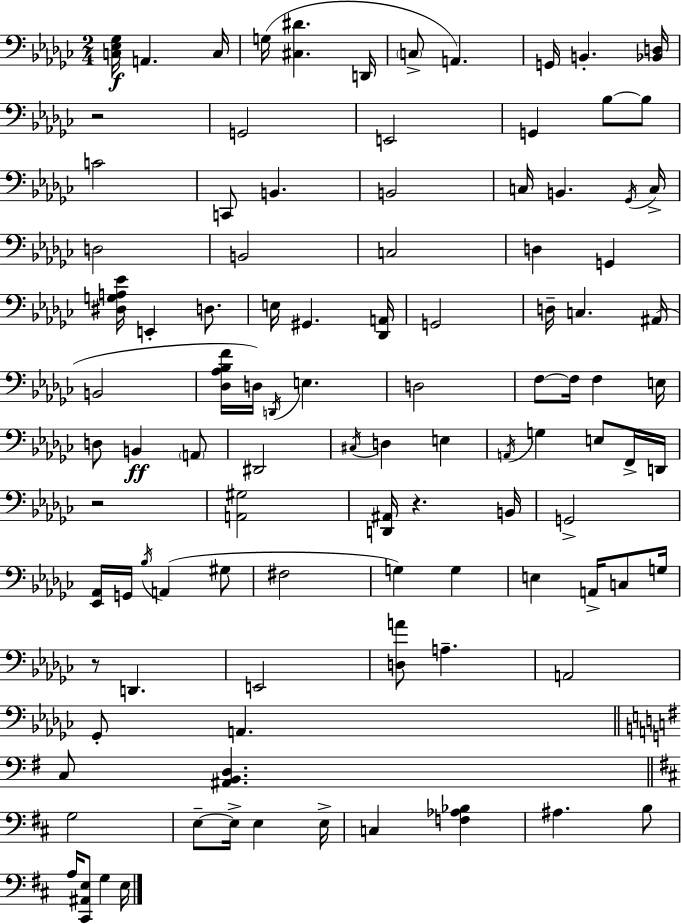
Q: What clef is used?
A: bass